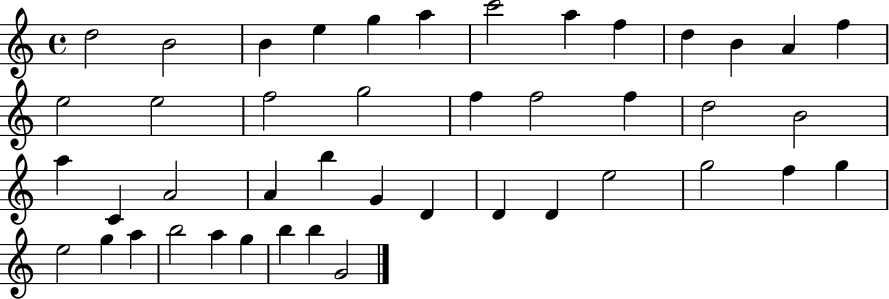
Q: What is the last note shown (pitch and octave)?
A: G4